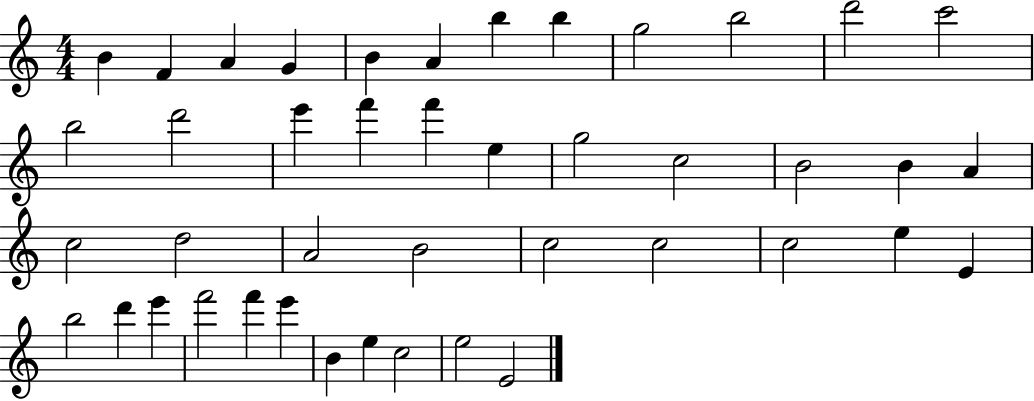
X:1
T:
M:4/4
L:1/8
K:C
B2 F2 A2 G2 | B2 A2 b2 b2 | g4 b4 | d'4 c'4 |
b4 d'4 | e'2 f'2 f'2 e2 | g4 c4 | B4 B2 A2 |
c4 d4 | A4 B4 | c4 c4 | c4 e2 E2 |
b4 d'2 e'2 | f'4 f'2 e'2 | B2 e2 c4 | e4 E4 |]